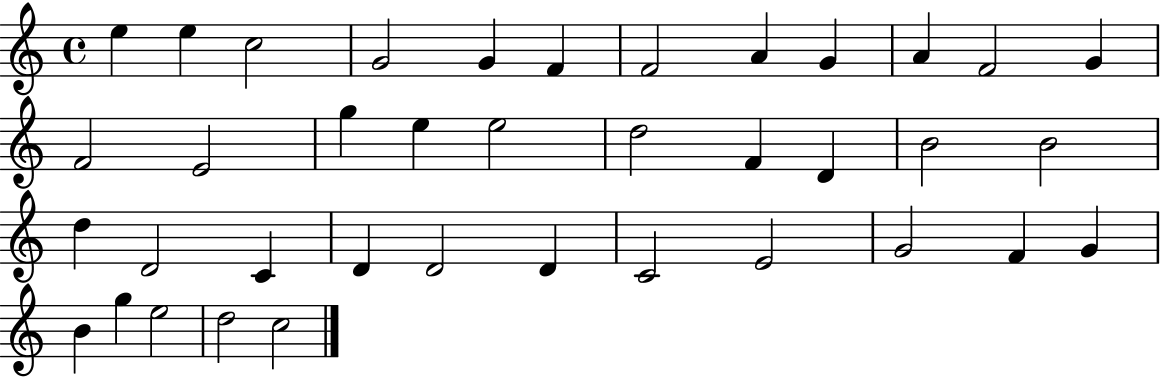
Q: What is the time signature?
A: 4/4